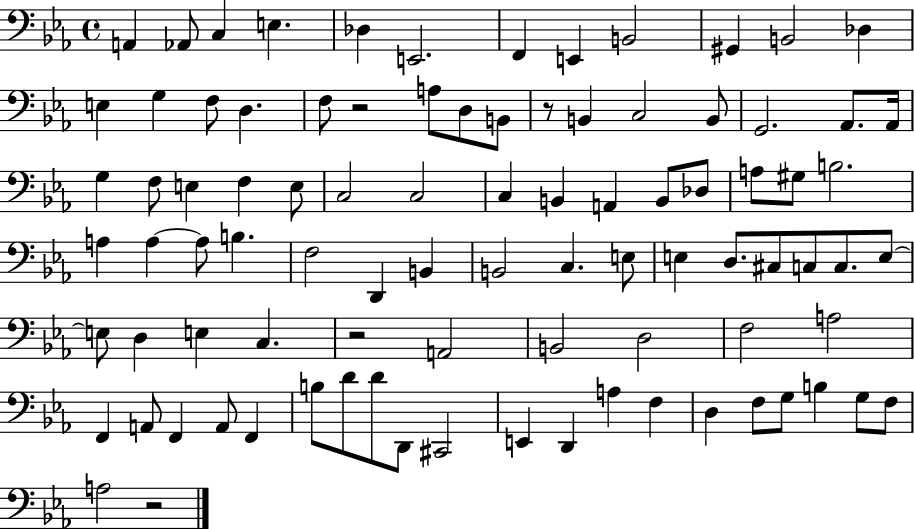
{
  \clef bass
  \time 4/4
  \defaultTimeSignature
  \key ees \major
  a,4 aes,8 c4 e4. | des4 e,2. | f,4 e,4 b,2 | gis,4 b,2 des4 | \break e4 g4 f8 d4. | f8 r2 a8 d8 b,8 | r8 b,4 c2 b,8 | g,2. aes,8. aes,16 | \break g4 f8 e4 f4 e8 | c2 c2 | c4 b,4 a,4 b,8 des8 | a8 gis8 b2. | \break a4 a4~ a8 b4. | f2 d,4 b,4 | b,2 c4. e8 | e4 d8. cis8 c8 c8. e8~ | \break e8 d4 e4 c4. | r2 a,2 | b,2 d2 | f2 a2 | \break f,4 a,8 f,4 a,8 f,4 | b8 d'8 d'8 d,8 cis,2 | e,4 d,4 a4 f4 | d4 f8 g8 b4 g8 f8 | \break a2 r2 | \bar "|."
}